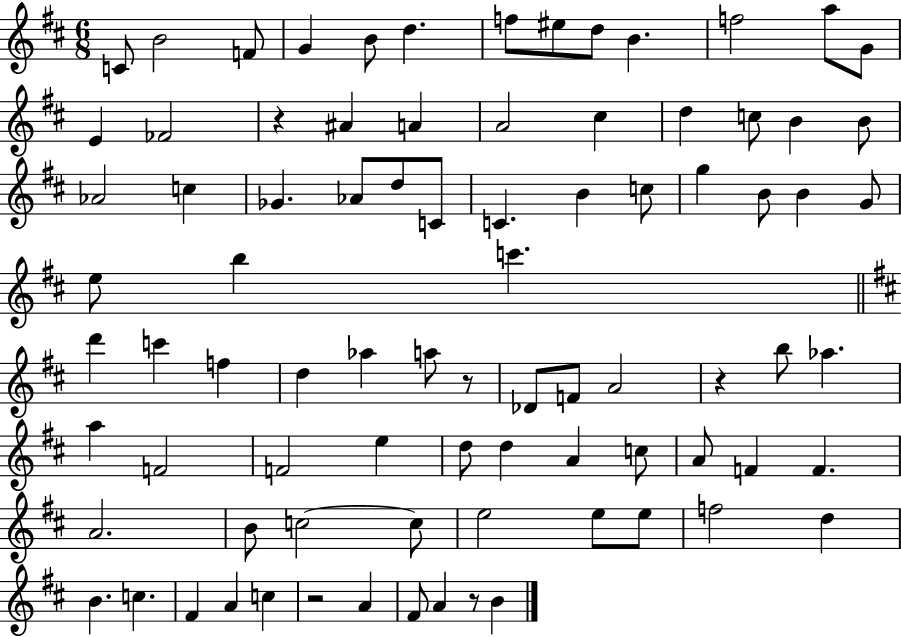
{
  \clef treble
  \numericTimeSignature
  \time 6/8
  \key d \major
  c'8 b'2 f'8 | g'4 b'8 d''4. | f''8 eis''8 d''8 b'4. | f''2 a''8 g'8 | \break e'4 fes'2 | r4 ais'4 a'4 | a'2 cis''4 | d''4 c''8 b'4 b'8 | \break aes'2 c''4 | ges'4. aes'8 d''8 c'8 | c'4. b'4 c''8 | g''4 b'8 b'4 g'8 | \break e''8 b''4 c'''4. | \bar "||" \break \key d \major d'''4 c'''4 f''4 | d''4 aes''4 a''8 r8 | des'8 f'8 a'2 | r4 b''8 aes''4. | \break a''4 f'2 | f'2 e''4 | d''8 d''4 a'4 c''8 | a'8 f'4 f'4. | \break a'2. | b'8 c''2~ c''8 | e''2 e''8 e''8 | f''2 d''4 | \break b'4. c''4. | fis'4 a'4 c''4 | r2 a'4 | fis'8 a'4 r8 b'4 | \break \bar "|."
}